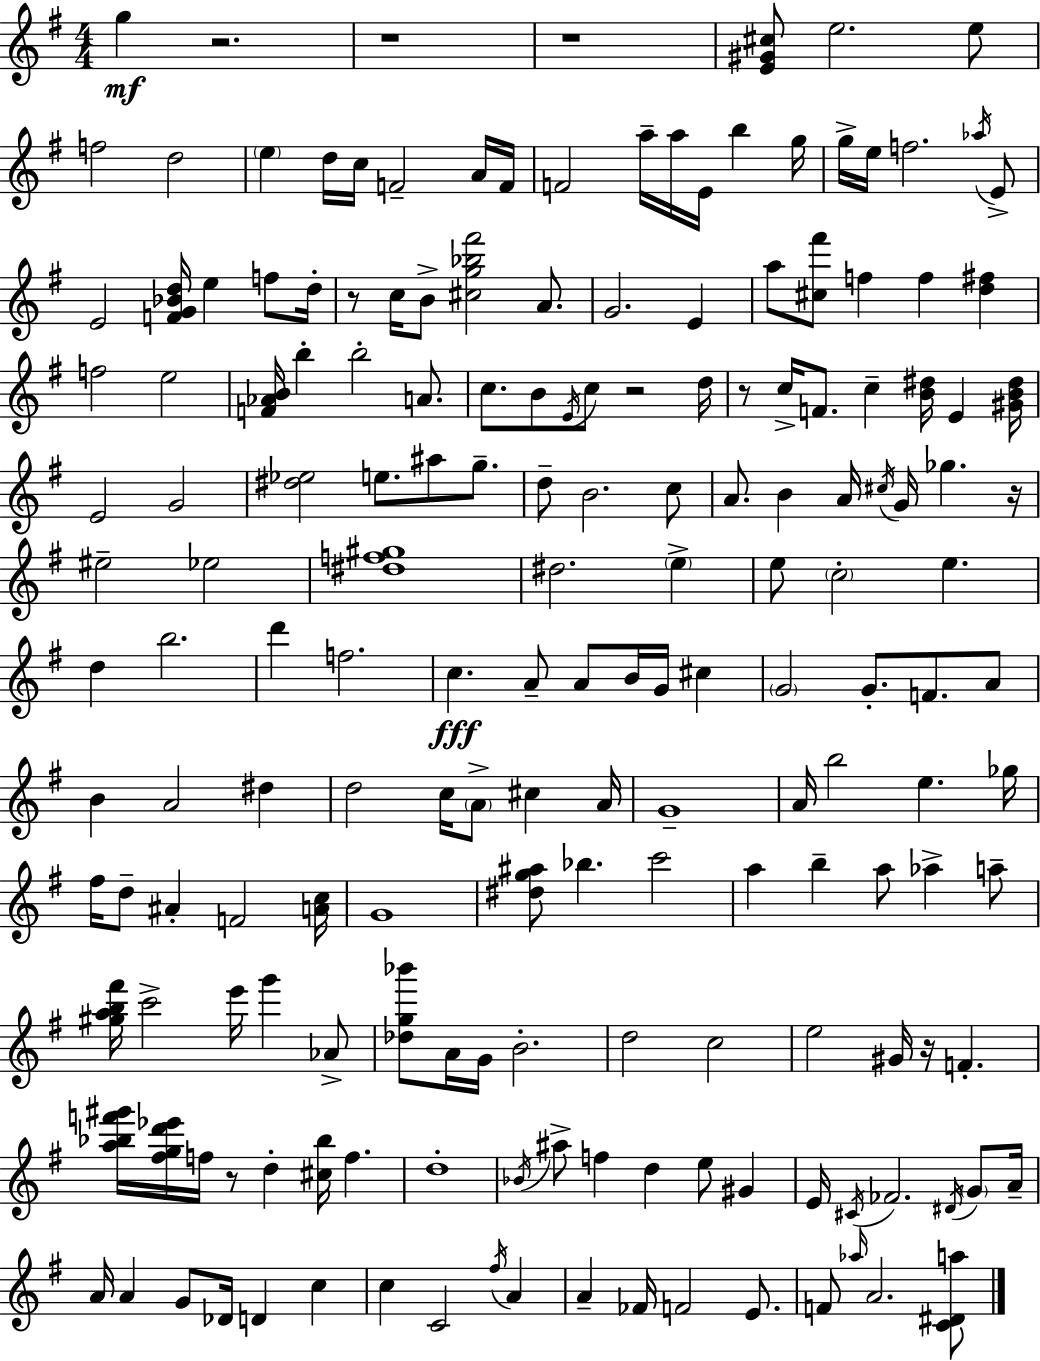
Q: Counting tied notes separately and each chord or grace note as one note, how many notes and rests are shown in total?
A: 180